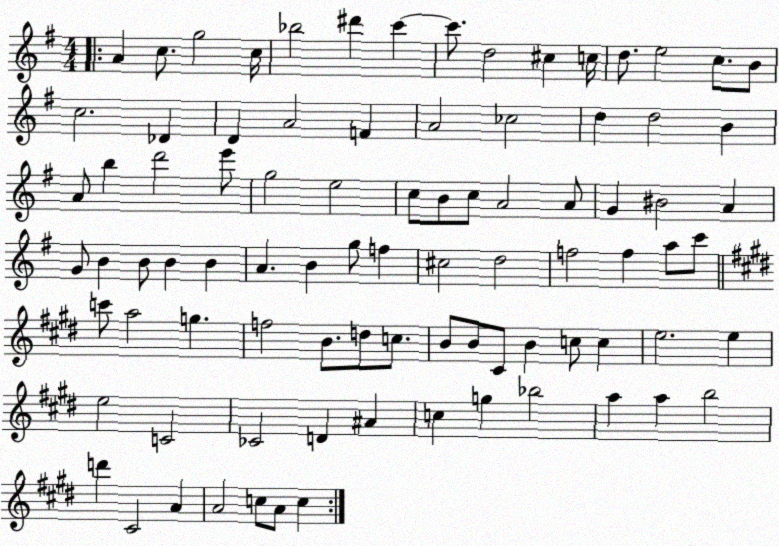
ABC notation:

X:1
T:
M:4/4
L:1/8
K:G
|: A2 c3/2 g4 c/2 | _b4 ^d'2 c'2- | c'3/2 d4 ^c2 =c/2 | d3/2 e4 c3/2 B |
c6 _D2 | D2 A4 =F2 | A4 _c4 | d2 d4 B2 |
A b2 d'4 e' | g4 e4 | c B c A4 A | G2 ^B4 A2 |
G B2 B B2 B2 | A3 B2 g =f2 | ^c4 d4 | =f4 =f2 a c' ||
K:E
=c' a4 =g3 | =f4 B3/2 =d =c3/2 | B B C B2 =c =c2 | e6 e2 |
e4 =C4 | _C4 =D2 ^A2 | =c2 =g2 _b4 | a2 a2 b4 |
=d'2 C4 A2 | A4 =c A =c2 :|